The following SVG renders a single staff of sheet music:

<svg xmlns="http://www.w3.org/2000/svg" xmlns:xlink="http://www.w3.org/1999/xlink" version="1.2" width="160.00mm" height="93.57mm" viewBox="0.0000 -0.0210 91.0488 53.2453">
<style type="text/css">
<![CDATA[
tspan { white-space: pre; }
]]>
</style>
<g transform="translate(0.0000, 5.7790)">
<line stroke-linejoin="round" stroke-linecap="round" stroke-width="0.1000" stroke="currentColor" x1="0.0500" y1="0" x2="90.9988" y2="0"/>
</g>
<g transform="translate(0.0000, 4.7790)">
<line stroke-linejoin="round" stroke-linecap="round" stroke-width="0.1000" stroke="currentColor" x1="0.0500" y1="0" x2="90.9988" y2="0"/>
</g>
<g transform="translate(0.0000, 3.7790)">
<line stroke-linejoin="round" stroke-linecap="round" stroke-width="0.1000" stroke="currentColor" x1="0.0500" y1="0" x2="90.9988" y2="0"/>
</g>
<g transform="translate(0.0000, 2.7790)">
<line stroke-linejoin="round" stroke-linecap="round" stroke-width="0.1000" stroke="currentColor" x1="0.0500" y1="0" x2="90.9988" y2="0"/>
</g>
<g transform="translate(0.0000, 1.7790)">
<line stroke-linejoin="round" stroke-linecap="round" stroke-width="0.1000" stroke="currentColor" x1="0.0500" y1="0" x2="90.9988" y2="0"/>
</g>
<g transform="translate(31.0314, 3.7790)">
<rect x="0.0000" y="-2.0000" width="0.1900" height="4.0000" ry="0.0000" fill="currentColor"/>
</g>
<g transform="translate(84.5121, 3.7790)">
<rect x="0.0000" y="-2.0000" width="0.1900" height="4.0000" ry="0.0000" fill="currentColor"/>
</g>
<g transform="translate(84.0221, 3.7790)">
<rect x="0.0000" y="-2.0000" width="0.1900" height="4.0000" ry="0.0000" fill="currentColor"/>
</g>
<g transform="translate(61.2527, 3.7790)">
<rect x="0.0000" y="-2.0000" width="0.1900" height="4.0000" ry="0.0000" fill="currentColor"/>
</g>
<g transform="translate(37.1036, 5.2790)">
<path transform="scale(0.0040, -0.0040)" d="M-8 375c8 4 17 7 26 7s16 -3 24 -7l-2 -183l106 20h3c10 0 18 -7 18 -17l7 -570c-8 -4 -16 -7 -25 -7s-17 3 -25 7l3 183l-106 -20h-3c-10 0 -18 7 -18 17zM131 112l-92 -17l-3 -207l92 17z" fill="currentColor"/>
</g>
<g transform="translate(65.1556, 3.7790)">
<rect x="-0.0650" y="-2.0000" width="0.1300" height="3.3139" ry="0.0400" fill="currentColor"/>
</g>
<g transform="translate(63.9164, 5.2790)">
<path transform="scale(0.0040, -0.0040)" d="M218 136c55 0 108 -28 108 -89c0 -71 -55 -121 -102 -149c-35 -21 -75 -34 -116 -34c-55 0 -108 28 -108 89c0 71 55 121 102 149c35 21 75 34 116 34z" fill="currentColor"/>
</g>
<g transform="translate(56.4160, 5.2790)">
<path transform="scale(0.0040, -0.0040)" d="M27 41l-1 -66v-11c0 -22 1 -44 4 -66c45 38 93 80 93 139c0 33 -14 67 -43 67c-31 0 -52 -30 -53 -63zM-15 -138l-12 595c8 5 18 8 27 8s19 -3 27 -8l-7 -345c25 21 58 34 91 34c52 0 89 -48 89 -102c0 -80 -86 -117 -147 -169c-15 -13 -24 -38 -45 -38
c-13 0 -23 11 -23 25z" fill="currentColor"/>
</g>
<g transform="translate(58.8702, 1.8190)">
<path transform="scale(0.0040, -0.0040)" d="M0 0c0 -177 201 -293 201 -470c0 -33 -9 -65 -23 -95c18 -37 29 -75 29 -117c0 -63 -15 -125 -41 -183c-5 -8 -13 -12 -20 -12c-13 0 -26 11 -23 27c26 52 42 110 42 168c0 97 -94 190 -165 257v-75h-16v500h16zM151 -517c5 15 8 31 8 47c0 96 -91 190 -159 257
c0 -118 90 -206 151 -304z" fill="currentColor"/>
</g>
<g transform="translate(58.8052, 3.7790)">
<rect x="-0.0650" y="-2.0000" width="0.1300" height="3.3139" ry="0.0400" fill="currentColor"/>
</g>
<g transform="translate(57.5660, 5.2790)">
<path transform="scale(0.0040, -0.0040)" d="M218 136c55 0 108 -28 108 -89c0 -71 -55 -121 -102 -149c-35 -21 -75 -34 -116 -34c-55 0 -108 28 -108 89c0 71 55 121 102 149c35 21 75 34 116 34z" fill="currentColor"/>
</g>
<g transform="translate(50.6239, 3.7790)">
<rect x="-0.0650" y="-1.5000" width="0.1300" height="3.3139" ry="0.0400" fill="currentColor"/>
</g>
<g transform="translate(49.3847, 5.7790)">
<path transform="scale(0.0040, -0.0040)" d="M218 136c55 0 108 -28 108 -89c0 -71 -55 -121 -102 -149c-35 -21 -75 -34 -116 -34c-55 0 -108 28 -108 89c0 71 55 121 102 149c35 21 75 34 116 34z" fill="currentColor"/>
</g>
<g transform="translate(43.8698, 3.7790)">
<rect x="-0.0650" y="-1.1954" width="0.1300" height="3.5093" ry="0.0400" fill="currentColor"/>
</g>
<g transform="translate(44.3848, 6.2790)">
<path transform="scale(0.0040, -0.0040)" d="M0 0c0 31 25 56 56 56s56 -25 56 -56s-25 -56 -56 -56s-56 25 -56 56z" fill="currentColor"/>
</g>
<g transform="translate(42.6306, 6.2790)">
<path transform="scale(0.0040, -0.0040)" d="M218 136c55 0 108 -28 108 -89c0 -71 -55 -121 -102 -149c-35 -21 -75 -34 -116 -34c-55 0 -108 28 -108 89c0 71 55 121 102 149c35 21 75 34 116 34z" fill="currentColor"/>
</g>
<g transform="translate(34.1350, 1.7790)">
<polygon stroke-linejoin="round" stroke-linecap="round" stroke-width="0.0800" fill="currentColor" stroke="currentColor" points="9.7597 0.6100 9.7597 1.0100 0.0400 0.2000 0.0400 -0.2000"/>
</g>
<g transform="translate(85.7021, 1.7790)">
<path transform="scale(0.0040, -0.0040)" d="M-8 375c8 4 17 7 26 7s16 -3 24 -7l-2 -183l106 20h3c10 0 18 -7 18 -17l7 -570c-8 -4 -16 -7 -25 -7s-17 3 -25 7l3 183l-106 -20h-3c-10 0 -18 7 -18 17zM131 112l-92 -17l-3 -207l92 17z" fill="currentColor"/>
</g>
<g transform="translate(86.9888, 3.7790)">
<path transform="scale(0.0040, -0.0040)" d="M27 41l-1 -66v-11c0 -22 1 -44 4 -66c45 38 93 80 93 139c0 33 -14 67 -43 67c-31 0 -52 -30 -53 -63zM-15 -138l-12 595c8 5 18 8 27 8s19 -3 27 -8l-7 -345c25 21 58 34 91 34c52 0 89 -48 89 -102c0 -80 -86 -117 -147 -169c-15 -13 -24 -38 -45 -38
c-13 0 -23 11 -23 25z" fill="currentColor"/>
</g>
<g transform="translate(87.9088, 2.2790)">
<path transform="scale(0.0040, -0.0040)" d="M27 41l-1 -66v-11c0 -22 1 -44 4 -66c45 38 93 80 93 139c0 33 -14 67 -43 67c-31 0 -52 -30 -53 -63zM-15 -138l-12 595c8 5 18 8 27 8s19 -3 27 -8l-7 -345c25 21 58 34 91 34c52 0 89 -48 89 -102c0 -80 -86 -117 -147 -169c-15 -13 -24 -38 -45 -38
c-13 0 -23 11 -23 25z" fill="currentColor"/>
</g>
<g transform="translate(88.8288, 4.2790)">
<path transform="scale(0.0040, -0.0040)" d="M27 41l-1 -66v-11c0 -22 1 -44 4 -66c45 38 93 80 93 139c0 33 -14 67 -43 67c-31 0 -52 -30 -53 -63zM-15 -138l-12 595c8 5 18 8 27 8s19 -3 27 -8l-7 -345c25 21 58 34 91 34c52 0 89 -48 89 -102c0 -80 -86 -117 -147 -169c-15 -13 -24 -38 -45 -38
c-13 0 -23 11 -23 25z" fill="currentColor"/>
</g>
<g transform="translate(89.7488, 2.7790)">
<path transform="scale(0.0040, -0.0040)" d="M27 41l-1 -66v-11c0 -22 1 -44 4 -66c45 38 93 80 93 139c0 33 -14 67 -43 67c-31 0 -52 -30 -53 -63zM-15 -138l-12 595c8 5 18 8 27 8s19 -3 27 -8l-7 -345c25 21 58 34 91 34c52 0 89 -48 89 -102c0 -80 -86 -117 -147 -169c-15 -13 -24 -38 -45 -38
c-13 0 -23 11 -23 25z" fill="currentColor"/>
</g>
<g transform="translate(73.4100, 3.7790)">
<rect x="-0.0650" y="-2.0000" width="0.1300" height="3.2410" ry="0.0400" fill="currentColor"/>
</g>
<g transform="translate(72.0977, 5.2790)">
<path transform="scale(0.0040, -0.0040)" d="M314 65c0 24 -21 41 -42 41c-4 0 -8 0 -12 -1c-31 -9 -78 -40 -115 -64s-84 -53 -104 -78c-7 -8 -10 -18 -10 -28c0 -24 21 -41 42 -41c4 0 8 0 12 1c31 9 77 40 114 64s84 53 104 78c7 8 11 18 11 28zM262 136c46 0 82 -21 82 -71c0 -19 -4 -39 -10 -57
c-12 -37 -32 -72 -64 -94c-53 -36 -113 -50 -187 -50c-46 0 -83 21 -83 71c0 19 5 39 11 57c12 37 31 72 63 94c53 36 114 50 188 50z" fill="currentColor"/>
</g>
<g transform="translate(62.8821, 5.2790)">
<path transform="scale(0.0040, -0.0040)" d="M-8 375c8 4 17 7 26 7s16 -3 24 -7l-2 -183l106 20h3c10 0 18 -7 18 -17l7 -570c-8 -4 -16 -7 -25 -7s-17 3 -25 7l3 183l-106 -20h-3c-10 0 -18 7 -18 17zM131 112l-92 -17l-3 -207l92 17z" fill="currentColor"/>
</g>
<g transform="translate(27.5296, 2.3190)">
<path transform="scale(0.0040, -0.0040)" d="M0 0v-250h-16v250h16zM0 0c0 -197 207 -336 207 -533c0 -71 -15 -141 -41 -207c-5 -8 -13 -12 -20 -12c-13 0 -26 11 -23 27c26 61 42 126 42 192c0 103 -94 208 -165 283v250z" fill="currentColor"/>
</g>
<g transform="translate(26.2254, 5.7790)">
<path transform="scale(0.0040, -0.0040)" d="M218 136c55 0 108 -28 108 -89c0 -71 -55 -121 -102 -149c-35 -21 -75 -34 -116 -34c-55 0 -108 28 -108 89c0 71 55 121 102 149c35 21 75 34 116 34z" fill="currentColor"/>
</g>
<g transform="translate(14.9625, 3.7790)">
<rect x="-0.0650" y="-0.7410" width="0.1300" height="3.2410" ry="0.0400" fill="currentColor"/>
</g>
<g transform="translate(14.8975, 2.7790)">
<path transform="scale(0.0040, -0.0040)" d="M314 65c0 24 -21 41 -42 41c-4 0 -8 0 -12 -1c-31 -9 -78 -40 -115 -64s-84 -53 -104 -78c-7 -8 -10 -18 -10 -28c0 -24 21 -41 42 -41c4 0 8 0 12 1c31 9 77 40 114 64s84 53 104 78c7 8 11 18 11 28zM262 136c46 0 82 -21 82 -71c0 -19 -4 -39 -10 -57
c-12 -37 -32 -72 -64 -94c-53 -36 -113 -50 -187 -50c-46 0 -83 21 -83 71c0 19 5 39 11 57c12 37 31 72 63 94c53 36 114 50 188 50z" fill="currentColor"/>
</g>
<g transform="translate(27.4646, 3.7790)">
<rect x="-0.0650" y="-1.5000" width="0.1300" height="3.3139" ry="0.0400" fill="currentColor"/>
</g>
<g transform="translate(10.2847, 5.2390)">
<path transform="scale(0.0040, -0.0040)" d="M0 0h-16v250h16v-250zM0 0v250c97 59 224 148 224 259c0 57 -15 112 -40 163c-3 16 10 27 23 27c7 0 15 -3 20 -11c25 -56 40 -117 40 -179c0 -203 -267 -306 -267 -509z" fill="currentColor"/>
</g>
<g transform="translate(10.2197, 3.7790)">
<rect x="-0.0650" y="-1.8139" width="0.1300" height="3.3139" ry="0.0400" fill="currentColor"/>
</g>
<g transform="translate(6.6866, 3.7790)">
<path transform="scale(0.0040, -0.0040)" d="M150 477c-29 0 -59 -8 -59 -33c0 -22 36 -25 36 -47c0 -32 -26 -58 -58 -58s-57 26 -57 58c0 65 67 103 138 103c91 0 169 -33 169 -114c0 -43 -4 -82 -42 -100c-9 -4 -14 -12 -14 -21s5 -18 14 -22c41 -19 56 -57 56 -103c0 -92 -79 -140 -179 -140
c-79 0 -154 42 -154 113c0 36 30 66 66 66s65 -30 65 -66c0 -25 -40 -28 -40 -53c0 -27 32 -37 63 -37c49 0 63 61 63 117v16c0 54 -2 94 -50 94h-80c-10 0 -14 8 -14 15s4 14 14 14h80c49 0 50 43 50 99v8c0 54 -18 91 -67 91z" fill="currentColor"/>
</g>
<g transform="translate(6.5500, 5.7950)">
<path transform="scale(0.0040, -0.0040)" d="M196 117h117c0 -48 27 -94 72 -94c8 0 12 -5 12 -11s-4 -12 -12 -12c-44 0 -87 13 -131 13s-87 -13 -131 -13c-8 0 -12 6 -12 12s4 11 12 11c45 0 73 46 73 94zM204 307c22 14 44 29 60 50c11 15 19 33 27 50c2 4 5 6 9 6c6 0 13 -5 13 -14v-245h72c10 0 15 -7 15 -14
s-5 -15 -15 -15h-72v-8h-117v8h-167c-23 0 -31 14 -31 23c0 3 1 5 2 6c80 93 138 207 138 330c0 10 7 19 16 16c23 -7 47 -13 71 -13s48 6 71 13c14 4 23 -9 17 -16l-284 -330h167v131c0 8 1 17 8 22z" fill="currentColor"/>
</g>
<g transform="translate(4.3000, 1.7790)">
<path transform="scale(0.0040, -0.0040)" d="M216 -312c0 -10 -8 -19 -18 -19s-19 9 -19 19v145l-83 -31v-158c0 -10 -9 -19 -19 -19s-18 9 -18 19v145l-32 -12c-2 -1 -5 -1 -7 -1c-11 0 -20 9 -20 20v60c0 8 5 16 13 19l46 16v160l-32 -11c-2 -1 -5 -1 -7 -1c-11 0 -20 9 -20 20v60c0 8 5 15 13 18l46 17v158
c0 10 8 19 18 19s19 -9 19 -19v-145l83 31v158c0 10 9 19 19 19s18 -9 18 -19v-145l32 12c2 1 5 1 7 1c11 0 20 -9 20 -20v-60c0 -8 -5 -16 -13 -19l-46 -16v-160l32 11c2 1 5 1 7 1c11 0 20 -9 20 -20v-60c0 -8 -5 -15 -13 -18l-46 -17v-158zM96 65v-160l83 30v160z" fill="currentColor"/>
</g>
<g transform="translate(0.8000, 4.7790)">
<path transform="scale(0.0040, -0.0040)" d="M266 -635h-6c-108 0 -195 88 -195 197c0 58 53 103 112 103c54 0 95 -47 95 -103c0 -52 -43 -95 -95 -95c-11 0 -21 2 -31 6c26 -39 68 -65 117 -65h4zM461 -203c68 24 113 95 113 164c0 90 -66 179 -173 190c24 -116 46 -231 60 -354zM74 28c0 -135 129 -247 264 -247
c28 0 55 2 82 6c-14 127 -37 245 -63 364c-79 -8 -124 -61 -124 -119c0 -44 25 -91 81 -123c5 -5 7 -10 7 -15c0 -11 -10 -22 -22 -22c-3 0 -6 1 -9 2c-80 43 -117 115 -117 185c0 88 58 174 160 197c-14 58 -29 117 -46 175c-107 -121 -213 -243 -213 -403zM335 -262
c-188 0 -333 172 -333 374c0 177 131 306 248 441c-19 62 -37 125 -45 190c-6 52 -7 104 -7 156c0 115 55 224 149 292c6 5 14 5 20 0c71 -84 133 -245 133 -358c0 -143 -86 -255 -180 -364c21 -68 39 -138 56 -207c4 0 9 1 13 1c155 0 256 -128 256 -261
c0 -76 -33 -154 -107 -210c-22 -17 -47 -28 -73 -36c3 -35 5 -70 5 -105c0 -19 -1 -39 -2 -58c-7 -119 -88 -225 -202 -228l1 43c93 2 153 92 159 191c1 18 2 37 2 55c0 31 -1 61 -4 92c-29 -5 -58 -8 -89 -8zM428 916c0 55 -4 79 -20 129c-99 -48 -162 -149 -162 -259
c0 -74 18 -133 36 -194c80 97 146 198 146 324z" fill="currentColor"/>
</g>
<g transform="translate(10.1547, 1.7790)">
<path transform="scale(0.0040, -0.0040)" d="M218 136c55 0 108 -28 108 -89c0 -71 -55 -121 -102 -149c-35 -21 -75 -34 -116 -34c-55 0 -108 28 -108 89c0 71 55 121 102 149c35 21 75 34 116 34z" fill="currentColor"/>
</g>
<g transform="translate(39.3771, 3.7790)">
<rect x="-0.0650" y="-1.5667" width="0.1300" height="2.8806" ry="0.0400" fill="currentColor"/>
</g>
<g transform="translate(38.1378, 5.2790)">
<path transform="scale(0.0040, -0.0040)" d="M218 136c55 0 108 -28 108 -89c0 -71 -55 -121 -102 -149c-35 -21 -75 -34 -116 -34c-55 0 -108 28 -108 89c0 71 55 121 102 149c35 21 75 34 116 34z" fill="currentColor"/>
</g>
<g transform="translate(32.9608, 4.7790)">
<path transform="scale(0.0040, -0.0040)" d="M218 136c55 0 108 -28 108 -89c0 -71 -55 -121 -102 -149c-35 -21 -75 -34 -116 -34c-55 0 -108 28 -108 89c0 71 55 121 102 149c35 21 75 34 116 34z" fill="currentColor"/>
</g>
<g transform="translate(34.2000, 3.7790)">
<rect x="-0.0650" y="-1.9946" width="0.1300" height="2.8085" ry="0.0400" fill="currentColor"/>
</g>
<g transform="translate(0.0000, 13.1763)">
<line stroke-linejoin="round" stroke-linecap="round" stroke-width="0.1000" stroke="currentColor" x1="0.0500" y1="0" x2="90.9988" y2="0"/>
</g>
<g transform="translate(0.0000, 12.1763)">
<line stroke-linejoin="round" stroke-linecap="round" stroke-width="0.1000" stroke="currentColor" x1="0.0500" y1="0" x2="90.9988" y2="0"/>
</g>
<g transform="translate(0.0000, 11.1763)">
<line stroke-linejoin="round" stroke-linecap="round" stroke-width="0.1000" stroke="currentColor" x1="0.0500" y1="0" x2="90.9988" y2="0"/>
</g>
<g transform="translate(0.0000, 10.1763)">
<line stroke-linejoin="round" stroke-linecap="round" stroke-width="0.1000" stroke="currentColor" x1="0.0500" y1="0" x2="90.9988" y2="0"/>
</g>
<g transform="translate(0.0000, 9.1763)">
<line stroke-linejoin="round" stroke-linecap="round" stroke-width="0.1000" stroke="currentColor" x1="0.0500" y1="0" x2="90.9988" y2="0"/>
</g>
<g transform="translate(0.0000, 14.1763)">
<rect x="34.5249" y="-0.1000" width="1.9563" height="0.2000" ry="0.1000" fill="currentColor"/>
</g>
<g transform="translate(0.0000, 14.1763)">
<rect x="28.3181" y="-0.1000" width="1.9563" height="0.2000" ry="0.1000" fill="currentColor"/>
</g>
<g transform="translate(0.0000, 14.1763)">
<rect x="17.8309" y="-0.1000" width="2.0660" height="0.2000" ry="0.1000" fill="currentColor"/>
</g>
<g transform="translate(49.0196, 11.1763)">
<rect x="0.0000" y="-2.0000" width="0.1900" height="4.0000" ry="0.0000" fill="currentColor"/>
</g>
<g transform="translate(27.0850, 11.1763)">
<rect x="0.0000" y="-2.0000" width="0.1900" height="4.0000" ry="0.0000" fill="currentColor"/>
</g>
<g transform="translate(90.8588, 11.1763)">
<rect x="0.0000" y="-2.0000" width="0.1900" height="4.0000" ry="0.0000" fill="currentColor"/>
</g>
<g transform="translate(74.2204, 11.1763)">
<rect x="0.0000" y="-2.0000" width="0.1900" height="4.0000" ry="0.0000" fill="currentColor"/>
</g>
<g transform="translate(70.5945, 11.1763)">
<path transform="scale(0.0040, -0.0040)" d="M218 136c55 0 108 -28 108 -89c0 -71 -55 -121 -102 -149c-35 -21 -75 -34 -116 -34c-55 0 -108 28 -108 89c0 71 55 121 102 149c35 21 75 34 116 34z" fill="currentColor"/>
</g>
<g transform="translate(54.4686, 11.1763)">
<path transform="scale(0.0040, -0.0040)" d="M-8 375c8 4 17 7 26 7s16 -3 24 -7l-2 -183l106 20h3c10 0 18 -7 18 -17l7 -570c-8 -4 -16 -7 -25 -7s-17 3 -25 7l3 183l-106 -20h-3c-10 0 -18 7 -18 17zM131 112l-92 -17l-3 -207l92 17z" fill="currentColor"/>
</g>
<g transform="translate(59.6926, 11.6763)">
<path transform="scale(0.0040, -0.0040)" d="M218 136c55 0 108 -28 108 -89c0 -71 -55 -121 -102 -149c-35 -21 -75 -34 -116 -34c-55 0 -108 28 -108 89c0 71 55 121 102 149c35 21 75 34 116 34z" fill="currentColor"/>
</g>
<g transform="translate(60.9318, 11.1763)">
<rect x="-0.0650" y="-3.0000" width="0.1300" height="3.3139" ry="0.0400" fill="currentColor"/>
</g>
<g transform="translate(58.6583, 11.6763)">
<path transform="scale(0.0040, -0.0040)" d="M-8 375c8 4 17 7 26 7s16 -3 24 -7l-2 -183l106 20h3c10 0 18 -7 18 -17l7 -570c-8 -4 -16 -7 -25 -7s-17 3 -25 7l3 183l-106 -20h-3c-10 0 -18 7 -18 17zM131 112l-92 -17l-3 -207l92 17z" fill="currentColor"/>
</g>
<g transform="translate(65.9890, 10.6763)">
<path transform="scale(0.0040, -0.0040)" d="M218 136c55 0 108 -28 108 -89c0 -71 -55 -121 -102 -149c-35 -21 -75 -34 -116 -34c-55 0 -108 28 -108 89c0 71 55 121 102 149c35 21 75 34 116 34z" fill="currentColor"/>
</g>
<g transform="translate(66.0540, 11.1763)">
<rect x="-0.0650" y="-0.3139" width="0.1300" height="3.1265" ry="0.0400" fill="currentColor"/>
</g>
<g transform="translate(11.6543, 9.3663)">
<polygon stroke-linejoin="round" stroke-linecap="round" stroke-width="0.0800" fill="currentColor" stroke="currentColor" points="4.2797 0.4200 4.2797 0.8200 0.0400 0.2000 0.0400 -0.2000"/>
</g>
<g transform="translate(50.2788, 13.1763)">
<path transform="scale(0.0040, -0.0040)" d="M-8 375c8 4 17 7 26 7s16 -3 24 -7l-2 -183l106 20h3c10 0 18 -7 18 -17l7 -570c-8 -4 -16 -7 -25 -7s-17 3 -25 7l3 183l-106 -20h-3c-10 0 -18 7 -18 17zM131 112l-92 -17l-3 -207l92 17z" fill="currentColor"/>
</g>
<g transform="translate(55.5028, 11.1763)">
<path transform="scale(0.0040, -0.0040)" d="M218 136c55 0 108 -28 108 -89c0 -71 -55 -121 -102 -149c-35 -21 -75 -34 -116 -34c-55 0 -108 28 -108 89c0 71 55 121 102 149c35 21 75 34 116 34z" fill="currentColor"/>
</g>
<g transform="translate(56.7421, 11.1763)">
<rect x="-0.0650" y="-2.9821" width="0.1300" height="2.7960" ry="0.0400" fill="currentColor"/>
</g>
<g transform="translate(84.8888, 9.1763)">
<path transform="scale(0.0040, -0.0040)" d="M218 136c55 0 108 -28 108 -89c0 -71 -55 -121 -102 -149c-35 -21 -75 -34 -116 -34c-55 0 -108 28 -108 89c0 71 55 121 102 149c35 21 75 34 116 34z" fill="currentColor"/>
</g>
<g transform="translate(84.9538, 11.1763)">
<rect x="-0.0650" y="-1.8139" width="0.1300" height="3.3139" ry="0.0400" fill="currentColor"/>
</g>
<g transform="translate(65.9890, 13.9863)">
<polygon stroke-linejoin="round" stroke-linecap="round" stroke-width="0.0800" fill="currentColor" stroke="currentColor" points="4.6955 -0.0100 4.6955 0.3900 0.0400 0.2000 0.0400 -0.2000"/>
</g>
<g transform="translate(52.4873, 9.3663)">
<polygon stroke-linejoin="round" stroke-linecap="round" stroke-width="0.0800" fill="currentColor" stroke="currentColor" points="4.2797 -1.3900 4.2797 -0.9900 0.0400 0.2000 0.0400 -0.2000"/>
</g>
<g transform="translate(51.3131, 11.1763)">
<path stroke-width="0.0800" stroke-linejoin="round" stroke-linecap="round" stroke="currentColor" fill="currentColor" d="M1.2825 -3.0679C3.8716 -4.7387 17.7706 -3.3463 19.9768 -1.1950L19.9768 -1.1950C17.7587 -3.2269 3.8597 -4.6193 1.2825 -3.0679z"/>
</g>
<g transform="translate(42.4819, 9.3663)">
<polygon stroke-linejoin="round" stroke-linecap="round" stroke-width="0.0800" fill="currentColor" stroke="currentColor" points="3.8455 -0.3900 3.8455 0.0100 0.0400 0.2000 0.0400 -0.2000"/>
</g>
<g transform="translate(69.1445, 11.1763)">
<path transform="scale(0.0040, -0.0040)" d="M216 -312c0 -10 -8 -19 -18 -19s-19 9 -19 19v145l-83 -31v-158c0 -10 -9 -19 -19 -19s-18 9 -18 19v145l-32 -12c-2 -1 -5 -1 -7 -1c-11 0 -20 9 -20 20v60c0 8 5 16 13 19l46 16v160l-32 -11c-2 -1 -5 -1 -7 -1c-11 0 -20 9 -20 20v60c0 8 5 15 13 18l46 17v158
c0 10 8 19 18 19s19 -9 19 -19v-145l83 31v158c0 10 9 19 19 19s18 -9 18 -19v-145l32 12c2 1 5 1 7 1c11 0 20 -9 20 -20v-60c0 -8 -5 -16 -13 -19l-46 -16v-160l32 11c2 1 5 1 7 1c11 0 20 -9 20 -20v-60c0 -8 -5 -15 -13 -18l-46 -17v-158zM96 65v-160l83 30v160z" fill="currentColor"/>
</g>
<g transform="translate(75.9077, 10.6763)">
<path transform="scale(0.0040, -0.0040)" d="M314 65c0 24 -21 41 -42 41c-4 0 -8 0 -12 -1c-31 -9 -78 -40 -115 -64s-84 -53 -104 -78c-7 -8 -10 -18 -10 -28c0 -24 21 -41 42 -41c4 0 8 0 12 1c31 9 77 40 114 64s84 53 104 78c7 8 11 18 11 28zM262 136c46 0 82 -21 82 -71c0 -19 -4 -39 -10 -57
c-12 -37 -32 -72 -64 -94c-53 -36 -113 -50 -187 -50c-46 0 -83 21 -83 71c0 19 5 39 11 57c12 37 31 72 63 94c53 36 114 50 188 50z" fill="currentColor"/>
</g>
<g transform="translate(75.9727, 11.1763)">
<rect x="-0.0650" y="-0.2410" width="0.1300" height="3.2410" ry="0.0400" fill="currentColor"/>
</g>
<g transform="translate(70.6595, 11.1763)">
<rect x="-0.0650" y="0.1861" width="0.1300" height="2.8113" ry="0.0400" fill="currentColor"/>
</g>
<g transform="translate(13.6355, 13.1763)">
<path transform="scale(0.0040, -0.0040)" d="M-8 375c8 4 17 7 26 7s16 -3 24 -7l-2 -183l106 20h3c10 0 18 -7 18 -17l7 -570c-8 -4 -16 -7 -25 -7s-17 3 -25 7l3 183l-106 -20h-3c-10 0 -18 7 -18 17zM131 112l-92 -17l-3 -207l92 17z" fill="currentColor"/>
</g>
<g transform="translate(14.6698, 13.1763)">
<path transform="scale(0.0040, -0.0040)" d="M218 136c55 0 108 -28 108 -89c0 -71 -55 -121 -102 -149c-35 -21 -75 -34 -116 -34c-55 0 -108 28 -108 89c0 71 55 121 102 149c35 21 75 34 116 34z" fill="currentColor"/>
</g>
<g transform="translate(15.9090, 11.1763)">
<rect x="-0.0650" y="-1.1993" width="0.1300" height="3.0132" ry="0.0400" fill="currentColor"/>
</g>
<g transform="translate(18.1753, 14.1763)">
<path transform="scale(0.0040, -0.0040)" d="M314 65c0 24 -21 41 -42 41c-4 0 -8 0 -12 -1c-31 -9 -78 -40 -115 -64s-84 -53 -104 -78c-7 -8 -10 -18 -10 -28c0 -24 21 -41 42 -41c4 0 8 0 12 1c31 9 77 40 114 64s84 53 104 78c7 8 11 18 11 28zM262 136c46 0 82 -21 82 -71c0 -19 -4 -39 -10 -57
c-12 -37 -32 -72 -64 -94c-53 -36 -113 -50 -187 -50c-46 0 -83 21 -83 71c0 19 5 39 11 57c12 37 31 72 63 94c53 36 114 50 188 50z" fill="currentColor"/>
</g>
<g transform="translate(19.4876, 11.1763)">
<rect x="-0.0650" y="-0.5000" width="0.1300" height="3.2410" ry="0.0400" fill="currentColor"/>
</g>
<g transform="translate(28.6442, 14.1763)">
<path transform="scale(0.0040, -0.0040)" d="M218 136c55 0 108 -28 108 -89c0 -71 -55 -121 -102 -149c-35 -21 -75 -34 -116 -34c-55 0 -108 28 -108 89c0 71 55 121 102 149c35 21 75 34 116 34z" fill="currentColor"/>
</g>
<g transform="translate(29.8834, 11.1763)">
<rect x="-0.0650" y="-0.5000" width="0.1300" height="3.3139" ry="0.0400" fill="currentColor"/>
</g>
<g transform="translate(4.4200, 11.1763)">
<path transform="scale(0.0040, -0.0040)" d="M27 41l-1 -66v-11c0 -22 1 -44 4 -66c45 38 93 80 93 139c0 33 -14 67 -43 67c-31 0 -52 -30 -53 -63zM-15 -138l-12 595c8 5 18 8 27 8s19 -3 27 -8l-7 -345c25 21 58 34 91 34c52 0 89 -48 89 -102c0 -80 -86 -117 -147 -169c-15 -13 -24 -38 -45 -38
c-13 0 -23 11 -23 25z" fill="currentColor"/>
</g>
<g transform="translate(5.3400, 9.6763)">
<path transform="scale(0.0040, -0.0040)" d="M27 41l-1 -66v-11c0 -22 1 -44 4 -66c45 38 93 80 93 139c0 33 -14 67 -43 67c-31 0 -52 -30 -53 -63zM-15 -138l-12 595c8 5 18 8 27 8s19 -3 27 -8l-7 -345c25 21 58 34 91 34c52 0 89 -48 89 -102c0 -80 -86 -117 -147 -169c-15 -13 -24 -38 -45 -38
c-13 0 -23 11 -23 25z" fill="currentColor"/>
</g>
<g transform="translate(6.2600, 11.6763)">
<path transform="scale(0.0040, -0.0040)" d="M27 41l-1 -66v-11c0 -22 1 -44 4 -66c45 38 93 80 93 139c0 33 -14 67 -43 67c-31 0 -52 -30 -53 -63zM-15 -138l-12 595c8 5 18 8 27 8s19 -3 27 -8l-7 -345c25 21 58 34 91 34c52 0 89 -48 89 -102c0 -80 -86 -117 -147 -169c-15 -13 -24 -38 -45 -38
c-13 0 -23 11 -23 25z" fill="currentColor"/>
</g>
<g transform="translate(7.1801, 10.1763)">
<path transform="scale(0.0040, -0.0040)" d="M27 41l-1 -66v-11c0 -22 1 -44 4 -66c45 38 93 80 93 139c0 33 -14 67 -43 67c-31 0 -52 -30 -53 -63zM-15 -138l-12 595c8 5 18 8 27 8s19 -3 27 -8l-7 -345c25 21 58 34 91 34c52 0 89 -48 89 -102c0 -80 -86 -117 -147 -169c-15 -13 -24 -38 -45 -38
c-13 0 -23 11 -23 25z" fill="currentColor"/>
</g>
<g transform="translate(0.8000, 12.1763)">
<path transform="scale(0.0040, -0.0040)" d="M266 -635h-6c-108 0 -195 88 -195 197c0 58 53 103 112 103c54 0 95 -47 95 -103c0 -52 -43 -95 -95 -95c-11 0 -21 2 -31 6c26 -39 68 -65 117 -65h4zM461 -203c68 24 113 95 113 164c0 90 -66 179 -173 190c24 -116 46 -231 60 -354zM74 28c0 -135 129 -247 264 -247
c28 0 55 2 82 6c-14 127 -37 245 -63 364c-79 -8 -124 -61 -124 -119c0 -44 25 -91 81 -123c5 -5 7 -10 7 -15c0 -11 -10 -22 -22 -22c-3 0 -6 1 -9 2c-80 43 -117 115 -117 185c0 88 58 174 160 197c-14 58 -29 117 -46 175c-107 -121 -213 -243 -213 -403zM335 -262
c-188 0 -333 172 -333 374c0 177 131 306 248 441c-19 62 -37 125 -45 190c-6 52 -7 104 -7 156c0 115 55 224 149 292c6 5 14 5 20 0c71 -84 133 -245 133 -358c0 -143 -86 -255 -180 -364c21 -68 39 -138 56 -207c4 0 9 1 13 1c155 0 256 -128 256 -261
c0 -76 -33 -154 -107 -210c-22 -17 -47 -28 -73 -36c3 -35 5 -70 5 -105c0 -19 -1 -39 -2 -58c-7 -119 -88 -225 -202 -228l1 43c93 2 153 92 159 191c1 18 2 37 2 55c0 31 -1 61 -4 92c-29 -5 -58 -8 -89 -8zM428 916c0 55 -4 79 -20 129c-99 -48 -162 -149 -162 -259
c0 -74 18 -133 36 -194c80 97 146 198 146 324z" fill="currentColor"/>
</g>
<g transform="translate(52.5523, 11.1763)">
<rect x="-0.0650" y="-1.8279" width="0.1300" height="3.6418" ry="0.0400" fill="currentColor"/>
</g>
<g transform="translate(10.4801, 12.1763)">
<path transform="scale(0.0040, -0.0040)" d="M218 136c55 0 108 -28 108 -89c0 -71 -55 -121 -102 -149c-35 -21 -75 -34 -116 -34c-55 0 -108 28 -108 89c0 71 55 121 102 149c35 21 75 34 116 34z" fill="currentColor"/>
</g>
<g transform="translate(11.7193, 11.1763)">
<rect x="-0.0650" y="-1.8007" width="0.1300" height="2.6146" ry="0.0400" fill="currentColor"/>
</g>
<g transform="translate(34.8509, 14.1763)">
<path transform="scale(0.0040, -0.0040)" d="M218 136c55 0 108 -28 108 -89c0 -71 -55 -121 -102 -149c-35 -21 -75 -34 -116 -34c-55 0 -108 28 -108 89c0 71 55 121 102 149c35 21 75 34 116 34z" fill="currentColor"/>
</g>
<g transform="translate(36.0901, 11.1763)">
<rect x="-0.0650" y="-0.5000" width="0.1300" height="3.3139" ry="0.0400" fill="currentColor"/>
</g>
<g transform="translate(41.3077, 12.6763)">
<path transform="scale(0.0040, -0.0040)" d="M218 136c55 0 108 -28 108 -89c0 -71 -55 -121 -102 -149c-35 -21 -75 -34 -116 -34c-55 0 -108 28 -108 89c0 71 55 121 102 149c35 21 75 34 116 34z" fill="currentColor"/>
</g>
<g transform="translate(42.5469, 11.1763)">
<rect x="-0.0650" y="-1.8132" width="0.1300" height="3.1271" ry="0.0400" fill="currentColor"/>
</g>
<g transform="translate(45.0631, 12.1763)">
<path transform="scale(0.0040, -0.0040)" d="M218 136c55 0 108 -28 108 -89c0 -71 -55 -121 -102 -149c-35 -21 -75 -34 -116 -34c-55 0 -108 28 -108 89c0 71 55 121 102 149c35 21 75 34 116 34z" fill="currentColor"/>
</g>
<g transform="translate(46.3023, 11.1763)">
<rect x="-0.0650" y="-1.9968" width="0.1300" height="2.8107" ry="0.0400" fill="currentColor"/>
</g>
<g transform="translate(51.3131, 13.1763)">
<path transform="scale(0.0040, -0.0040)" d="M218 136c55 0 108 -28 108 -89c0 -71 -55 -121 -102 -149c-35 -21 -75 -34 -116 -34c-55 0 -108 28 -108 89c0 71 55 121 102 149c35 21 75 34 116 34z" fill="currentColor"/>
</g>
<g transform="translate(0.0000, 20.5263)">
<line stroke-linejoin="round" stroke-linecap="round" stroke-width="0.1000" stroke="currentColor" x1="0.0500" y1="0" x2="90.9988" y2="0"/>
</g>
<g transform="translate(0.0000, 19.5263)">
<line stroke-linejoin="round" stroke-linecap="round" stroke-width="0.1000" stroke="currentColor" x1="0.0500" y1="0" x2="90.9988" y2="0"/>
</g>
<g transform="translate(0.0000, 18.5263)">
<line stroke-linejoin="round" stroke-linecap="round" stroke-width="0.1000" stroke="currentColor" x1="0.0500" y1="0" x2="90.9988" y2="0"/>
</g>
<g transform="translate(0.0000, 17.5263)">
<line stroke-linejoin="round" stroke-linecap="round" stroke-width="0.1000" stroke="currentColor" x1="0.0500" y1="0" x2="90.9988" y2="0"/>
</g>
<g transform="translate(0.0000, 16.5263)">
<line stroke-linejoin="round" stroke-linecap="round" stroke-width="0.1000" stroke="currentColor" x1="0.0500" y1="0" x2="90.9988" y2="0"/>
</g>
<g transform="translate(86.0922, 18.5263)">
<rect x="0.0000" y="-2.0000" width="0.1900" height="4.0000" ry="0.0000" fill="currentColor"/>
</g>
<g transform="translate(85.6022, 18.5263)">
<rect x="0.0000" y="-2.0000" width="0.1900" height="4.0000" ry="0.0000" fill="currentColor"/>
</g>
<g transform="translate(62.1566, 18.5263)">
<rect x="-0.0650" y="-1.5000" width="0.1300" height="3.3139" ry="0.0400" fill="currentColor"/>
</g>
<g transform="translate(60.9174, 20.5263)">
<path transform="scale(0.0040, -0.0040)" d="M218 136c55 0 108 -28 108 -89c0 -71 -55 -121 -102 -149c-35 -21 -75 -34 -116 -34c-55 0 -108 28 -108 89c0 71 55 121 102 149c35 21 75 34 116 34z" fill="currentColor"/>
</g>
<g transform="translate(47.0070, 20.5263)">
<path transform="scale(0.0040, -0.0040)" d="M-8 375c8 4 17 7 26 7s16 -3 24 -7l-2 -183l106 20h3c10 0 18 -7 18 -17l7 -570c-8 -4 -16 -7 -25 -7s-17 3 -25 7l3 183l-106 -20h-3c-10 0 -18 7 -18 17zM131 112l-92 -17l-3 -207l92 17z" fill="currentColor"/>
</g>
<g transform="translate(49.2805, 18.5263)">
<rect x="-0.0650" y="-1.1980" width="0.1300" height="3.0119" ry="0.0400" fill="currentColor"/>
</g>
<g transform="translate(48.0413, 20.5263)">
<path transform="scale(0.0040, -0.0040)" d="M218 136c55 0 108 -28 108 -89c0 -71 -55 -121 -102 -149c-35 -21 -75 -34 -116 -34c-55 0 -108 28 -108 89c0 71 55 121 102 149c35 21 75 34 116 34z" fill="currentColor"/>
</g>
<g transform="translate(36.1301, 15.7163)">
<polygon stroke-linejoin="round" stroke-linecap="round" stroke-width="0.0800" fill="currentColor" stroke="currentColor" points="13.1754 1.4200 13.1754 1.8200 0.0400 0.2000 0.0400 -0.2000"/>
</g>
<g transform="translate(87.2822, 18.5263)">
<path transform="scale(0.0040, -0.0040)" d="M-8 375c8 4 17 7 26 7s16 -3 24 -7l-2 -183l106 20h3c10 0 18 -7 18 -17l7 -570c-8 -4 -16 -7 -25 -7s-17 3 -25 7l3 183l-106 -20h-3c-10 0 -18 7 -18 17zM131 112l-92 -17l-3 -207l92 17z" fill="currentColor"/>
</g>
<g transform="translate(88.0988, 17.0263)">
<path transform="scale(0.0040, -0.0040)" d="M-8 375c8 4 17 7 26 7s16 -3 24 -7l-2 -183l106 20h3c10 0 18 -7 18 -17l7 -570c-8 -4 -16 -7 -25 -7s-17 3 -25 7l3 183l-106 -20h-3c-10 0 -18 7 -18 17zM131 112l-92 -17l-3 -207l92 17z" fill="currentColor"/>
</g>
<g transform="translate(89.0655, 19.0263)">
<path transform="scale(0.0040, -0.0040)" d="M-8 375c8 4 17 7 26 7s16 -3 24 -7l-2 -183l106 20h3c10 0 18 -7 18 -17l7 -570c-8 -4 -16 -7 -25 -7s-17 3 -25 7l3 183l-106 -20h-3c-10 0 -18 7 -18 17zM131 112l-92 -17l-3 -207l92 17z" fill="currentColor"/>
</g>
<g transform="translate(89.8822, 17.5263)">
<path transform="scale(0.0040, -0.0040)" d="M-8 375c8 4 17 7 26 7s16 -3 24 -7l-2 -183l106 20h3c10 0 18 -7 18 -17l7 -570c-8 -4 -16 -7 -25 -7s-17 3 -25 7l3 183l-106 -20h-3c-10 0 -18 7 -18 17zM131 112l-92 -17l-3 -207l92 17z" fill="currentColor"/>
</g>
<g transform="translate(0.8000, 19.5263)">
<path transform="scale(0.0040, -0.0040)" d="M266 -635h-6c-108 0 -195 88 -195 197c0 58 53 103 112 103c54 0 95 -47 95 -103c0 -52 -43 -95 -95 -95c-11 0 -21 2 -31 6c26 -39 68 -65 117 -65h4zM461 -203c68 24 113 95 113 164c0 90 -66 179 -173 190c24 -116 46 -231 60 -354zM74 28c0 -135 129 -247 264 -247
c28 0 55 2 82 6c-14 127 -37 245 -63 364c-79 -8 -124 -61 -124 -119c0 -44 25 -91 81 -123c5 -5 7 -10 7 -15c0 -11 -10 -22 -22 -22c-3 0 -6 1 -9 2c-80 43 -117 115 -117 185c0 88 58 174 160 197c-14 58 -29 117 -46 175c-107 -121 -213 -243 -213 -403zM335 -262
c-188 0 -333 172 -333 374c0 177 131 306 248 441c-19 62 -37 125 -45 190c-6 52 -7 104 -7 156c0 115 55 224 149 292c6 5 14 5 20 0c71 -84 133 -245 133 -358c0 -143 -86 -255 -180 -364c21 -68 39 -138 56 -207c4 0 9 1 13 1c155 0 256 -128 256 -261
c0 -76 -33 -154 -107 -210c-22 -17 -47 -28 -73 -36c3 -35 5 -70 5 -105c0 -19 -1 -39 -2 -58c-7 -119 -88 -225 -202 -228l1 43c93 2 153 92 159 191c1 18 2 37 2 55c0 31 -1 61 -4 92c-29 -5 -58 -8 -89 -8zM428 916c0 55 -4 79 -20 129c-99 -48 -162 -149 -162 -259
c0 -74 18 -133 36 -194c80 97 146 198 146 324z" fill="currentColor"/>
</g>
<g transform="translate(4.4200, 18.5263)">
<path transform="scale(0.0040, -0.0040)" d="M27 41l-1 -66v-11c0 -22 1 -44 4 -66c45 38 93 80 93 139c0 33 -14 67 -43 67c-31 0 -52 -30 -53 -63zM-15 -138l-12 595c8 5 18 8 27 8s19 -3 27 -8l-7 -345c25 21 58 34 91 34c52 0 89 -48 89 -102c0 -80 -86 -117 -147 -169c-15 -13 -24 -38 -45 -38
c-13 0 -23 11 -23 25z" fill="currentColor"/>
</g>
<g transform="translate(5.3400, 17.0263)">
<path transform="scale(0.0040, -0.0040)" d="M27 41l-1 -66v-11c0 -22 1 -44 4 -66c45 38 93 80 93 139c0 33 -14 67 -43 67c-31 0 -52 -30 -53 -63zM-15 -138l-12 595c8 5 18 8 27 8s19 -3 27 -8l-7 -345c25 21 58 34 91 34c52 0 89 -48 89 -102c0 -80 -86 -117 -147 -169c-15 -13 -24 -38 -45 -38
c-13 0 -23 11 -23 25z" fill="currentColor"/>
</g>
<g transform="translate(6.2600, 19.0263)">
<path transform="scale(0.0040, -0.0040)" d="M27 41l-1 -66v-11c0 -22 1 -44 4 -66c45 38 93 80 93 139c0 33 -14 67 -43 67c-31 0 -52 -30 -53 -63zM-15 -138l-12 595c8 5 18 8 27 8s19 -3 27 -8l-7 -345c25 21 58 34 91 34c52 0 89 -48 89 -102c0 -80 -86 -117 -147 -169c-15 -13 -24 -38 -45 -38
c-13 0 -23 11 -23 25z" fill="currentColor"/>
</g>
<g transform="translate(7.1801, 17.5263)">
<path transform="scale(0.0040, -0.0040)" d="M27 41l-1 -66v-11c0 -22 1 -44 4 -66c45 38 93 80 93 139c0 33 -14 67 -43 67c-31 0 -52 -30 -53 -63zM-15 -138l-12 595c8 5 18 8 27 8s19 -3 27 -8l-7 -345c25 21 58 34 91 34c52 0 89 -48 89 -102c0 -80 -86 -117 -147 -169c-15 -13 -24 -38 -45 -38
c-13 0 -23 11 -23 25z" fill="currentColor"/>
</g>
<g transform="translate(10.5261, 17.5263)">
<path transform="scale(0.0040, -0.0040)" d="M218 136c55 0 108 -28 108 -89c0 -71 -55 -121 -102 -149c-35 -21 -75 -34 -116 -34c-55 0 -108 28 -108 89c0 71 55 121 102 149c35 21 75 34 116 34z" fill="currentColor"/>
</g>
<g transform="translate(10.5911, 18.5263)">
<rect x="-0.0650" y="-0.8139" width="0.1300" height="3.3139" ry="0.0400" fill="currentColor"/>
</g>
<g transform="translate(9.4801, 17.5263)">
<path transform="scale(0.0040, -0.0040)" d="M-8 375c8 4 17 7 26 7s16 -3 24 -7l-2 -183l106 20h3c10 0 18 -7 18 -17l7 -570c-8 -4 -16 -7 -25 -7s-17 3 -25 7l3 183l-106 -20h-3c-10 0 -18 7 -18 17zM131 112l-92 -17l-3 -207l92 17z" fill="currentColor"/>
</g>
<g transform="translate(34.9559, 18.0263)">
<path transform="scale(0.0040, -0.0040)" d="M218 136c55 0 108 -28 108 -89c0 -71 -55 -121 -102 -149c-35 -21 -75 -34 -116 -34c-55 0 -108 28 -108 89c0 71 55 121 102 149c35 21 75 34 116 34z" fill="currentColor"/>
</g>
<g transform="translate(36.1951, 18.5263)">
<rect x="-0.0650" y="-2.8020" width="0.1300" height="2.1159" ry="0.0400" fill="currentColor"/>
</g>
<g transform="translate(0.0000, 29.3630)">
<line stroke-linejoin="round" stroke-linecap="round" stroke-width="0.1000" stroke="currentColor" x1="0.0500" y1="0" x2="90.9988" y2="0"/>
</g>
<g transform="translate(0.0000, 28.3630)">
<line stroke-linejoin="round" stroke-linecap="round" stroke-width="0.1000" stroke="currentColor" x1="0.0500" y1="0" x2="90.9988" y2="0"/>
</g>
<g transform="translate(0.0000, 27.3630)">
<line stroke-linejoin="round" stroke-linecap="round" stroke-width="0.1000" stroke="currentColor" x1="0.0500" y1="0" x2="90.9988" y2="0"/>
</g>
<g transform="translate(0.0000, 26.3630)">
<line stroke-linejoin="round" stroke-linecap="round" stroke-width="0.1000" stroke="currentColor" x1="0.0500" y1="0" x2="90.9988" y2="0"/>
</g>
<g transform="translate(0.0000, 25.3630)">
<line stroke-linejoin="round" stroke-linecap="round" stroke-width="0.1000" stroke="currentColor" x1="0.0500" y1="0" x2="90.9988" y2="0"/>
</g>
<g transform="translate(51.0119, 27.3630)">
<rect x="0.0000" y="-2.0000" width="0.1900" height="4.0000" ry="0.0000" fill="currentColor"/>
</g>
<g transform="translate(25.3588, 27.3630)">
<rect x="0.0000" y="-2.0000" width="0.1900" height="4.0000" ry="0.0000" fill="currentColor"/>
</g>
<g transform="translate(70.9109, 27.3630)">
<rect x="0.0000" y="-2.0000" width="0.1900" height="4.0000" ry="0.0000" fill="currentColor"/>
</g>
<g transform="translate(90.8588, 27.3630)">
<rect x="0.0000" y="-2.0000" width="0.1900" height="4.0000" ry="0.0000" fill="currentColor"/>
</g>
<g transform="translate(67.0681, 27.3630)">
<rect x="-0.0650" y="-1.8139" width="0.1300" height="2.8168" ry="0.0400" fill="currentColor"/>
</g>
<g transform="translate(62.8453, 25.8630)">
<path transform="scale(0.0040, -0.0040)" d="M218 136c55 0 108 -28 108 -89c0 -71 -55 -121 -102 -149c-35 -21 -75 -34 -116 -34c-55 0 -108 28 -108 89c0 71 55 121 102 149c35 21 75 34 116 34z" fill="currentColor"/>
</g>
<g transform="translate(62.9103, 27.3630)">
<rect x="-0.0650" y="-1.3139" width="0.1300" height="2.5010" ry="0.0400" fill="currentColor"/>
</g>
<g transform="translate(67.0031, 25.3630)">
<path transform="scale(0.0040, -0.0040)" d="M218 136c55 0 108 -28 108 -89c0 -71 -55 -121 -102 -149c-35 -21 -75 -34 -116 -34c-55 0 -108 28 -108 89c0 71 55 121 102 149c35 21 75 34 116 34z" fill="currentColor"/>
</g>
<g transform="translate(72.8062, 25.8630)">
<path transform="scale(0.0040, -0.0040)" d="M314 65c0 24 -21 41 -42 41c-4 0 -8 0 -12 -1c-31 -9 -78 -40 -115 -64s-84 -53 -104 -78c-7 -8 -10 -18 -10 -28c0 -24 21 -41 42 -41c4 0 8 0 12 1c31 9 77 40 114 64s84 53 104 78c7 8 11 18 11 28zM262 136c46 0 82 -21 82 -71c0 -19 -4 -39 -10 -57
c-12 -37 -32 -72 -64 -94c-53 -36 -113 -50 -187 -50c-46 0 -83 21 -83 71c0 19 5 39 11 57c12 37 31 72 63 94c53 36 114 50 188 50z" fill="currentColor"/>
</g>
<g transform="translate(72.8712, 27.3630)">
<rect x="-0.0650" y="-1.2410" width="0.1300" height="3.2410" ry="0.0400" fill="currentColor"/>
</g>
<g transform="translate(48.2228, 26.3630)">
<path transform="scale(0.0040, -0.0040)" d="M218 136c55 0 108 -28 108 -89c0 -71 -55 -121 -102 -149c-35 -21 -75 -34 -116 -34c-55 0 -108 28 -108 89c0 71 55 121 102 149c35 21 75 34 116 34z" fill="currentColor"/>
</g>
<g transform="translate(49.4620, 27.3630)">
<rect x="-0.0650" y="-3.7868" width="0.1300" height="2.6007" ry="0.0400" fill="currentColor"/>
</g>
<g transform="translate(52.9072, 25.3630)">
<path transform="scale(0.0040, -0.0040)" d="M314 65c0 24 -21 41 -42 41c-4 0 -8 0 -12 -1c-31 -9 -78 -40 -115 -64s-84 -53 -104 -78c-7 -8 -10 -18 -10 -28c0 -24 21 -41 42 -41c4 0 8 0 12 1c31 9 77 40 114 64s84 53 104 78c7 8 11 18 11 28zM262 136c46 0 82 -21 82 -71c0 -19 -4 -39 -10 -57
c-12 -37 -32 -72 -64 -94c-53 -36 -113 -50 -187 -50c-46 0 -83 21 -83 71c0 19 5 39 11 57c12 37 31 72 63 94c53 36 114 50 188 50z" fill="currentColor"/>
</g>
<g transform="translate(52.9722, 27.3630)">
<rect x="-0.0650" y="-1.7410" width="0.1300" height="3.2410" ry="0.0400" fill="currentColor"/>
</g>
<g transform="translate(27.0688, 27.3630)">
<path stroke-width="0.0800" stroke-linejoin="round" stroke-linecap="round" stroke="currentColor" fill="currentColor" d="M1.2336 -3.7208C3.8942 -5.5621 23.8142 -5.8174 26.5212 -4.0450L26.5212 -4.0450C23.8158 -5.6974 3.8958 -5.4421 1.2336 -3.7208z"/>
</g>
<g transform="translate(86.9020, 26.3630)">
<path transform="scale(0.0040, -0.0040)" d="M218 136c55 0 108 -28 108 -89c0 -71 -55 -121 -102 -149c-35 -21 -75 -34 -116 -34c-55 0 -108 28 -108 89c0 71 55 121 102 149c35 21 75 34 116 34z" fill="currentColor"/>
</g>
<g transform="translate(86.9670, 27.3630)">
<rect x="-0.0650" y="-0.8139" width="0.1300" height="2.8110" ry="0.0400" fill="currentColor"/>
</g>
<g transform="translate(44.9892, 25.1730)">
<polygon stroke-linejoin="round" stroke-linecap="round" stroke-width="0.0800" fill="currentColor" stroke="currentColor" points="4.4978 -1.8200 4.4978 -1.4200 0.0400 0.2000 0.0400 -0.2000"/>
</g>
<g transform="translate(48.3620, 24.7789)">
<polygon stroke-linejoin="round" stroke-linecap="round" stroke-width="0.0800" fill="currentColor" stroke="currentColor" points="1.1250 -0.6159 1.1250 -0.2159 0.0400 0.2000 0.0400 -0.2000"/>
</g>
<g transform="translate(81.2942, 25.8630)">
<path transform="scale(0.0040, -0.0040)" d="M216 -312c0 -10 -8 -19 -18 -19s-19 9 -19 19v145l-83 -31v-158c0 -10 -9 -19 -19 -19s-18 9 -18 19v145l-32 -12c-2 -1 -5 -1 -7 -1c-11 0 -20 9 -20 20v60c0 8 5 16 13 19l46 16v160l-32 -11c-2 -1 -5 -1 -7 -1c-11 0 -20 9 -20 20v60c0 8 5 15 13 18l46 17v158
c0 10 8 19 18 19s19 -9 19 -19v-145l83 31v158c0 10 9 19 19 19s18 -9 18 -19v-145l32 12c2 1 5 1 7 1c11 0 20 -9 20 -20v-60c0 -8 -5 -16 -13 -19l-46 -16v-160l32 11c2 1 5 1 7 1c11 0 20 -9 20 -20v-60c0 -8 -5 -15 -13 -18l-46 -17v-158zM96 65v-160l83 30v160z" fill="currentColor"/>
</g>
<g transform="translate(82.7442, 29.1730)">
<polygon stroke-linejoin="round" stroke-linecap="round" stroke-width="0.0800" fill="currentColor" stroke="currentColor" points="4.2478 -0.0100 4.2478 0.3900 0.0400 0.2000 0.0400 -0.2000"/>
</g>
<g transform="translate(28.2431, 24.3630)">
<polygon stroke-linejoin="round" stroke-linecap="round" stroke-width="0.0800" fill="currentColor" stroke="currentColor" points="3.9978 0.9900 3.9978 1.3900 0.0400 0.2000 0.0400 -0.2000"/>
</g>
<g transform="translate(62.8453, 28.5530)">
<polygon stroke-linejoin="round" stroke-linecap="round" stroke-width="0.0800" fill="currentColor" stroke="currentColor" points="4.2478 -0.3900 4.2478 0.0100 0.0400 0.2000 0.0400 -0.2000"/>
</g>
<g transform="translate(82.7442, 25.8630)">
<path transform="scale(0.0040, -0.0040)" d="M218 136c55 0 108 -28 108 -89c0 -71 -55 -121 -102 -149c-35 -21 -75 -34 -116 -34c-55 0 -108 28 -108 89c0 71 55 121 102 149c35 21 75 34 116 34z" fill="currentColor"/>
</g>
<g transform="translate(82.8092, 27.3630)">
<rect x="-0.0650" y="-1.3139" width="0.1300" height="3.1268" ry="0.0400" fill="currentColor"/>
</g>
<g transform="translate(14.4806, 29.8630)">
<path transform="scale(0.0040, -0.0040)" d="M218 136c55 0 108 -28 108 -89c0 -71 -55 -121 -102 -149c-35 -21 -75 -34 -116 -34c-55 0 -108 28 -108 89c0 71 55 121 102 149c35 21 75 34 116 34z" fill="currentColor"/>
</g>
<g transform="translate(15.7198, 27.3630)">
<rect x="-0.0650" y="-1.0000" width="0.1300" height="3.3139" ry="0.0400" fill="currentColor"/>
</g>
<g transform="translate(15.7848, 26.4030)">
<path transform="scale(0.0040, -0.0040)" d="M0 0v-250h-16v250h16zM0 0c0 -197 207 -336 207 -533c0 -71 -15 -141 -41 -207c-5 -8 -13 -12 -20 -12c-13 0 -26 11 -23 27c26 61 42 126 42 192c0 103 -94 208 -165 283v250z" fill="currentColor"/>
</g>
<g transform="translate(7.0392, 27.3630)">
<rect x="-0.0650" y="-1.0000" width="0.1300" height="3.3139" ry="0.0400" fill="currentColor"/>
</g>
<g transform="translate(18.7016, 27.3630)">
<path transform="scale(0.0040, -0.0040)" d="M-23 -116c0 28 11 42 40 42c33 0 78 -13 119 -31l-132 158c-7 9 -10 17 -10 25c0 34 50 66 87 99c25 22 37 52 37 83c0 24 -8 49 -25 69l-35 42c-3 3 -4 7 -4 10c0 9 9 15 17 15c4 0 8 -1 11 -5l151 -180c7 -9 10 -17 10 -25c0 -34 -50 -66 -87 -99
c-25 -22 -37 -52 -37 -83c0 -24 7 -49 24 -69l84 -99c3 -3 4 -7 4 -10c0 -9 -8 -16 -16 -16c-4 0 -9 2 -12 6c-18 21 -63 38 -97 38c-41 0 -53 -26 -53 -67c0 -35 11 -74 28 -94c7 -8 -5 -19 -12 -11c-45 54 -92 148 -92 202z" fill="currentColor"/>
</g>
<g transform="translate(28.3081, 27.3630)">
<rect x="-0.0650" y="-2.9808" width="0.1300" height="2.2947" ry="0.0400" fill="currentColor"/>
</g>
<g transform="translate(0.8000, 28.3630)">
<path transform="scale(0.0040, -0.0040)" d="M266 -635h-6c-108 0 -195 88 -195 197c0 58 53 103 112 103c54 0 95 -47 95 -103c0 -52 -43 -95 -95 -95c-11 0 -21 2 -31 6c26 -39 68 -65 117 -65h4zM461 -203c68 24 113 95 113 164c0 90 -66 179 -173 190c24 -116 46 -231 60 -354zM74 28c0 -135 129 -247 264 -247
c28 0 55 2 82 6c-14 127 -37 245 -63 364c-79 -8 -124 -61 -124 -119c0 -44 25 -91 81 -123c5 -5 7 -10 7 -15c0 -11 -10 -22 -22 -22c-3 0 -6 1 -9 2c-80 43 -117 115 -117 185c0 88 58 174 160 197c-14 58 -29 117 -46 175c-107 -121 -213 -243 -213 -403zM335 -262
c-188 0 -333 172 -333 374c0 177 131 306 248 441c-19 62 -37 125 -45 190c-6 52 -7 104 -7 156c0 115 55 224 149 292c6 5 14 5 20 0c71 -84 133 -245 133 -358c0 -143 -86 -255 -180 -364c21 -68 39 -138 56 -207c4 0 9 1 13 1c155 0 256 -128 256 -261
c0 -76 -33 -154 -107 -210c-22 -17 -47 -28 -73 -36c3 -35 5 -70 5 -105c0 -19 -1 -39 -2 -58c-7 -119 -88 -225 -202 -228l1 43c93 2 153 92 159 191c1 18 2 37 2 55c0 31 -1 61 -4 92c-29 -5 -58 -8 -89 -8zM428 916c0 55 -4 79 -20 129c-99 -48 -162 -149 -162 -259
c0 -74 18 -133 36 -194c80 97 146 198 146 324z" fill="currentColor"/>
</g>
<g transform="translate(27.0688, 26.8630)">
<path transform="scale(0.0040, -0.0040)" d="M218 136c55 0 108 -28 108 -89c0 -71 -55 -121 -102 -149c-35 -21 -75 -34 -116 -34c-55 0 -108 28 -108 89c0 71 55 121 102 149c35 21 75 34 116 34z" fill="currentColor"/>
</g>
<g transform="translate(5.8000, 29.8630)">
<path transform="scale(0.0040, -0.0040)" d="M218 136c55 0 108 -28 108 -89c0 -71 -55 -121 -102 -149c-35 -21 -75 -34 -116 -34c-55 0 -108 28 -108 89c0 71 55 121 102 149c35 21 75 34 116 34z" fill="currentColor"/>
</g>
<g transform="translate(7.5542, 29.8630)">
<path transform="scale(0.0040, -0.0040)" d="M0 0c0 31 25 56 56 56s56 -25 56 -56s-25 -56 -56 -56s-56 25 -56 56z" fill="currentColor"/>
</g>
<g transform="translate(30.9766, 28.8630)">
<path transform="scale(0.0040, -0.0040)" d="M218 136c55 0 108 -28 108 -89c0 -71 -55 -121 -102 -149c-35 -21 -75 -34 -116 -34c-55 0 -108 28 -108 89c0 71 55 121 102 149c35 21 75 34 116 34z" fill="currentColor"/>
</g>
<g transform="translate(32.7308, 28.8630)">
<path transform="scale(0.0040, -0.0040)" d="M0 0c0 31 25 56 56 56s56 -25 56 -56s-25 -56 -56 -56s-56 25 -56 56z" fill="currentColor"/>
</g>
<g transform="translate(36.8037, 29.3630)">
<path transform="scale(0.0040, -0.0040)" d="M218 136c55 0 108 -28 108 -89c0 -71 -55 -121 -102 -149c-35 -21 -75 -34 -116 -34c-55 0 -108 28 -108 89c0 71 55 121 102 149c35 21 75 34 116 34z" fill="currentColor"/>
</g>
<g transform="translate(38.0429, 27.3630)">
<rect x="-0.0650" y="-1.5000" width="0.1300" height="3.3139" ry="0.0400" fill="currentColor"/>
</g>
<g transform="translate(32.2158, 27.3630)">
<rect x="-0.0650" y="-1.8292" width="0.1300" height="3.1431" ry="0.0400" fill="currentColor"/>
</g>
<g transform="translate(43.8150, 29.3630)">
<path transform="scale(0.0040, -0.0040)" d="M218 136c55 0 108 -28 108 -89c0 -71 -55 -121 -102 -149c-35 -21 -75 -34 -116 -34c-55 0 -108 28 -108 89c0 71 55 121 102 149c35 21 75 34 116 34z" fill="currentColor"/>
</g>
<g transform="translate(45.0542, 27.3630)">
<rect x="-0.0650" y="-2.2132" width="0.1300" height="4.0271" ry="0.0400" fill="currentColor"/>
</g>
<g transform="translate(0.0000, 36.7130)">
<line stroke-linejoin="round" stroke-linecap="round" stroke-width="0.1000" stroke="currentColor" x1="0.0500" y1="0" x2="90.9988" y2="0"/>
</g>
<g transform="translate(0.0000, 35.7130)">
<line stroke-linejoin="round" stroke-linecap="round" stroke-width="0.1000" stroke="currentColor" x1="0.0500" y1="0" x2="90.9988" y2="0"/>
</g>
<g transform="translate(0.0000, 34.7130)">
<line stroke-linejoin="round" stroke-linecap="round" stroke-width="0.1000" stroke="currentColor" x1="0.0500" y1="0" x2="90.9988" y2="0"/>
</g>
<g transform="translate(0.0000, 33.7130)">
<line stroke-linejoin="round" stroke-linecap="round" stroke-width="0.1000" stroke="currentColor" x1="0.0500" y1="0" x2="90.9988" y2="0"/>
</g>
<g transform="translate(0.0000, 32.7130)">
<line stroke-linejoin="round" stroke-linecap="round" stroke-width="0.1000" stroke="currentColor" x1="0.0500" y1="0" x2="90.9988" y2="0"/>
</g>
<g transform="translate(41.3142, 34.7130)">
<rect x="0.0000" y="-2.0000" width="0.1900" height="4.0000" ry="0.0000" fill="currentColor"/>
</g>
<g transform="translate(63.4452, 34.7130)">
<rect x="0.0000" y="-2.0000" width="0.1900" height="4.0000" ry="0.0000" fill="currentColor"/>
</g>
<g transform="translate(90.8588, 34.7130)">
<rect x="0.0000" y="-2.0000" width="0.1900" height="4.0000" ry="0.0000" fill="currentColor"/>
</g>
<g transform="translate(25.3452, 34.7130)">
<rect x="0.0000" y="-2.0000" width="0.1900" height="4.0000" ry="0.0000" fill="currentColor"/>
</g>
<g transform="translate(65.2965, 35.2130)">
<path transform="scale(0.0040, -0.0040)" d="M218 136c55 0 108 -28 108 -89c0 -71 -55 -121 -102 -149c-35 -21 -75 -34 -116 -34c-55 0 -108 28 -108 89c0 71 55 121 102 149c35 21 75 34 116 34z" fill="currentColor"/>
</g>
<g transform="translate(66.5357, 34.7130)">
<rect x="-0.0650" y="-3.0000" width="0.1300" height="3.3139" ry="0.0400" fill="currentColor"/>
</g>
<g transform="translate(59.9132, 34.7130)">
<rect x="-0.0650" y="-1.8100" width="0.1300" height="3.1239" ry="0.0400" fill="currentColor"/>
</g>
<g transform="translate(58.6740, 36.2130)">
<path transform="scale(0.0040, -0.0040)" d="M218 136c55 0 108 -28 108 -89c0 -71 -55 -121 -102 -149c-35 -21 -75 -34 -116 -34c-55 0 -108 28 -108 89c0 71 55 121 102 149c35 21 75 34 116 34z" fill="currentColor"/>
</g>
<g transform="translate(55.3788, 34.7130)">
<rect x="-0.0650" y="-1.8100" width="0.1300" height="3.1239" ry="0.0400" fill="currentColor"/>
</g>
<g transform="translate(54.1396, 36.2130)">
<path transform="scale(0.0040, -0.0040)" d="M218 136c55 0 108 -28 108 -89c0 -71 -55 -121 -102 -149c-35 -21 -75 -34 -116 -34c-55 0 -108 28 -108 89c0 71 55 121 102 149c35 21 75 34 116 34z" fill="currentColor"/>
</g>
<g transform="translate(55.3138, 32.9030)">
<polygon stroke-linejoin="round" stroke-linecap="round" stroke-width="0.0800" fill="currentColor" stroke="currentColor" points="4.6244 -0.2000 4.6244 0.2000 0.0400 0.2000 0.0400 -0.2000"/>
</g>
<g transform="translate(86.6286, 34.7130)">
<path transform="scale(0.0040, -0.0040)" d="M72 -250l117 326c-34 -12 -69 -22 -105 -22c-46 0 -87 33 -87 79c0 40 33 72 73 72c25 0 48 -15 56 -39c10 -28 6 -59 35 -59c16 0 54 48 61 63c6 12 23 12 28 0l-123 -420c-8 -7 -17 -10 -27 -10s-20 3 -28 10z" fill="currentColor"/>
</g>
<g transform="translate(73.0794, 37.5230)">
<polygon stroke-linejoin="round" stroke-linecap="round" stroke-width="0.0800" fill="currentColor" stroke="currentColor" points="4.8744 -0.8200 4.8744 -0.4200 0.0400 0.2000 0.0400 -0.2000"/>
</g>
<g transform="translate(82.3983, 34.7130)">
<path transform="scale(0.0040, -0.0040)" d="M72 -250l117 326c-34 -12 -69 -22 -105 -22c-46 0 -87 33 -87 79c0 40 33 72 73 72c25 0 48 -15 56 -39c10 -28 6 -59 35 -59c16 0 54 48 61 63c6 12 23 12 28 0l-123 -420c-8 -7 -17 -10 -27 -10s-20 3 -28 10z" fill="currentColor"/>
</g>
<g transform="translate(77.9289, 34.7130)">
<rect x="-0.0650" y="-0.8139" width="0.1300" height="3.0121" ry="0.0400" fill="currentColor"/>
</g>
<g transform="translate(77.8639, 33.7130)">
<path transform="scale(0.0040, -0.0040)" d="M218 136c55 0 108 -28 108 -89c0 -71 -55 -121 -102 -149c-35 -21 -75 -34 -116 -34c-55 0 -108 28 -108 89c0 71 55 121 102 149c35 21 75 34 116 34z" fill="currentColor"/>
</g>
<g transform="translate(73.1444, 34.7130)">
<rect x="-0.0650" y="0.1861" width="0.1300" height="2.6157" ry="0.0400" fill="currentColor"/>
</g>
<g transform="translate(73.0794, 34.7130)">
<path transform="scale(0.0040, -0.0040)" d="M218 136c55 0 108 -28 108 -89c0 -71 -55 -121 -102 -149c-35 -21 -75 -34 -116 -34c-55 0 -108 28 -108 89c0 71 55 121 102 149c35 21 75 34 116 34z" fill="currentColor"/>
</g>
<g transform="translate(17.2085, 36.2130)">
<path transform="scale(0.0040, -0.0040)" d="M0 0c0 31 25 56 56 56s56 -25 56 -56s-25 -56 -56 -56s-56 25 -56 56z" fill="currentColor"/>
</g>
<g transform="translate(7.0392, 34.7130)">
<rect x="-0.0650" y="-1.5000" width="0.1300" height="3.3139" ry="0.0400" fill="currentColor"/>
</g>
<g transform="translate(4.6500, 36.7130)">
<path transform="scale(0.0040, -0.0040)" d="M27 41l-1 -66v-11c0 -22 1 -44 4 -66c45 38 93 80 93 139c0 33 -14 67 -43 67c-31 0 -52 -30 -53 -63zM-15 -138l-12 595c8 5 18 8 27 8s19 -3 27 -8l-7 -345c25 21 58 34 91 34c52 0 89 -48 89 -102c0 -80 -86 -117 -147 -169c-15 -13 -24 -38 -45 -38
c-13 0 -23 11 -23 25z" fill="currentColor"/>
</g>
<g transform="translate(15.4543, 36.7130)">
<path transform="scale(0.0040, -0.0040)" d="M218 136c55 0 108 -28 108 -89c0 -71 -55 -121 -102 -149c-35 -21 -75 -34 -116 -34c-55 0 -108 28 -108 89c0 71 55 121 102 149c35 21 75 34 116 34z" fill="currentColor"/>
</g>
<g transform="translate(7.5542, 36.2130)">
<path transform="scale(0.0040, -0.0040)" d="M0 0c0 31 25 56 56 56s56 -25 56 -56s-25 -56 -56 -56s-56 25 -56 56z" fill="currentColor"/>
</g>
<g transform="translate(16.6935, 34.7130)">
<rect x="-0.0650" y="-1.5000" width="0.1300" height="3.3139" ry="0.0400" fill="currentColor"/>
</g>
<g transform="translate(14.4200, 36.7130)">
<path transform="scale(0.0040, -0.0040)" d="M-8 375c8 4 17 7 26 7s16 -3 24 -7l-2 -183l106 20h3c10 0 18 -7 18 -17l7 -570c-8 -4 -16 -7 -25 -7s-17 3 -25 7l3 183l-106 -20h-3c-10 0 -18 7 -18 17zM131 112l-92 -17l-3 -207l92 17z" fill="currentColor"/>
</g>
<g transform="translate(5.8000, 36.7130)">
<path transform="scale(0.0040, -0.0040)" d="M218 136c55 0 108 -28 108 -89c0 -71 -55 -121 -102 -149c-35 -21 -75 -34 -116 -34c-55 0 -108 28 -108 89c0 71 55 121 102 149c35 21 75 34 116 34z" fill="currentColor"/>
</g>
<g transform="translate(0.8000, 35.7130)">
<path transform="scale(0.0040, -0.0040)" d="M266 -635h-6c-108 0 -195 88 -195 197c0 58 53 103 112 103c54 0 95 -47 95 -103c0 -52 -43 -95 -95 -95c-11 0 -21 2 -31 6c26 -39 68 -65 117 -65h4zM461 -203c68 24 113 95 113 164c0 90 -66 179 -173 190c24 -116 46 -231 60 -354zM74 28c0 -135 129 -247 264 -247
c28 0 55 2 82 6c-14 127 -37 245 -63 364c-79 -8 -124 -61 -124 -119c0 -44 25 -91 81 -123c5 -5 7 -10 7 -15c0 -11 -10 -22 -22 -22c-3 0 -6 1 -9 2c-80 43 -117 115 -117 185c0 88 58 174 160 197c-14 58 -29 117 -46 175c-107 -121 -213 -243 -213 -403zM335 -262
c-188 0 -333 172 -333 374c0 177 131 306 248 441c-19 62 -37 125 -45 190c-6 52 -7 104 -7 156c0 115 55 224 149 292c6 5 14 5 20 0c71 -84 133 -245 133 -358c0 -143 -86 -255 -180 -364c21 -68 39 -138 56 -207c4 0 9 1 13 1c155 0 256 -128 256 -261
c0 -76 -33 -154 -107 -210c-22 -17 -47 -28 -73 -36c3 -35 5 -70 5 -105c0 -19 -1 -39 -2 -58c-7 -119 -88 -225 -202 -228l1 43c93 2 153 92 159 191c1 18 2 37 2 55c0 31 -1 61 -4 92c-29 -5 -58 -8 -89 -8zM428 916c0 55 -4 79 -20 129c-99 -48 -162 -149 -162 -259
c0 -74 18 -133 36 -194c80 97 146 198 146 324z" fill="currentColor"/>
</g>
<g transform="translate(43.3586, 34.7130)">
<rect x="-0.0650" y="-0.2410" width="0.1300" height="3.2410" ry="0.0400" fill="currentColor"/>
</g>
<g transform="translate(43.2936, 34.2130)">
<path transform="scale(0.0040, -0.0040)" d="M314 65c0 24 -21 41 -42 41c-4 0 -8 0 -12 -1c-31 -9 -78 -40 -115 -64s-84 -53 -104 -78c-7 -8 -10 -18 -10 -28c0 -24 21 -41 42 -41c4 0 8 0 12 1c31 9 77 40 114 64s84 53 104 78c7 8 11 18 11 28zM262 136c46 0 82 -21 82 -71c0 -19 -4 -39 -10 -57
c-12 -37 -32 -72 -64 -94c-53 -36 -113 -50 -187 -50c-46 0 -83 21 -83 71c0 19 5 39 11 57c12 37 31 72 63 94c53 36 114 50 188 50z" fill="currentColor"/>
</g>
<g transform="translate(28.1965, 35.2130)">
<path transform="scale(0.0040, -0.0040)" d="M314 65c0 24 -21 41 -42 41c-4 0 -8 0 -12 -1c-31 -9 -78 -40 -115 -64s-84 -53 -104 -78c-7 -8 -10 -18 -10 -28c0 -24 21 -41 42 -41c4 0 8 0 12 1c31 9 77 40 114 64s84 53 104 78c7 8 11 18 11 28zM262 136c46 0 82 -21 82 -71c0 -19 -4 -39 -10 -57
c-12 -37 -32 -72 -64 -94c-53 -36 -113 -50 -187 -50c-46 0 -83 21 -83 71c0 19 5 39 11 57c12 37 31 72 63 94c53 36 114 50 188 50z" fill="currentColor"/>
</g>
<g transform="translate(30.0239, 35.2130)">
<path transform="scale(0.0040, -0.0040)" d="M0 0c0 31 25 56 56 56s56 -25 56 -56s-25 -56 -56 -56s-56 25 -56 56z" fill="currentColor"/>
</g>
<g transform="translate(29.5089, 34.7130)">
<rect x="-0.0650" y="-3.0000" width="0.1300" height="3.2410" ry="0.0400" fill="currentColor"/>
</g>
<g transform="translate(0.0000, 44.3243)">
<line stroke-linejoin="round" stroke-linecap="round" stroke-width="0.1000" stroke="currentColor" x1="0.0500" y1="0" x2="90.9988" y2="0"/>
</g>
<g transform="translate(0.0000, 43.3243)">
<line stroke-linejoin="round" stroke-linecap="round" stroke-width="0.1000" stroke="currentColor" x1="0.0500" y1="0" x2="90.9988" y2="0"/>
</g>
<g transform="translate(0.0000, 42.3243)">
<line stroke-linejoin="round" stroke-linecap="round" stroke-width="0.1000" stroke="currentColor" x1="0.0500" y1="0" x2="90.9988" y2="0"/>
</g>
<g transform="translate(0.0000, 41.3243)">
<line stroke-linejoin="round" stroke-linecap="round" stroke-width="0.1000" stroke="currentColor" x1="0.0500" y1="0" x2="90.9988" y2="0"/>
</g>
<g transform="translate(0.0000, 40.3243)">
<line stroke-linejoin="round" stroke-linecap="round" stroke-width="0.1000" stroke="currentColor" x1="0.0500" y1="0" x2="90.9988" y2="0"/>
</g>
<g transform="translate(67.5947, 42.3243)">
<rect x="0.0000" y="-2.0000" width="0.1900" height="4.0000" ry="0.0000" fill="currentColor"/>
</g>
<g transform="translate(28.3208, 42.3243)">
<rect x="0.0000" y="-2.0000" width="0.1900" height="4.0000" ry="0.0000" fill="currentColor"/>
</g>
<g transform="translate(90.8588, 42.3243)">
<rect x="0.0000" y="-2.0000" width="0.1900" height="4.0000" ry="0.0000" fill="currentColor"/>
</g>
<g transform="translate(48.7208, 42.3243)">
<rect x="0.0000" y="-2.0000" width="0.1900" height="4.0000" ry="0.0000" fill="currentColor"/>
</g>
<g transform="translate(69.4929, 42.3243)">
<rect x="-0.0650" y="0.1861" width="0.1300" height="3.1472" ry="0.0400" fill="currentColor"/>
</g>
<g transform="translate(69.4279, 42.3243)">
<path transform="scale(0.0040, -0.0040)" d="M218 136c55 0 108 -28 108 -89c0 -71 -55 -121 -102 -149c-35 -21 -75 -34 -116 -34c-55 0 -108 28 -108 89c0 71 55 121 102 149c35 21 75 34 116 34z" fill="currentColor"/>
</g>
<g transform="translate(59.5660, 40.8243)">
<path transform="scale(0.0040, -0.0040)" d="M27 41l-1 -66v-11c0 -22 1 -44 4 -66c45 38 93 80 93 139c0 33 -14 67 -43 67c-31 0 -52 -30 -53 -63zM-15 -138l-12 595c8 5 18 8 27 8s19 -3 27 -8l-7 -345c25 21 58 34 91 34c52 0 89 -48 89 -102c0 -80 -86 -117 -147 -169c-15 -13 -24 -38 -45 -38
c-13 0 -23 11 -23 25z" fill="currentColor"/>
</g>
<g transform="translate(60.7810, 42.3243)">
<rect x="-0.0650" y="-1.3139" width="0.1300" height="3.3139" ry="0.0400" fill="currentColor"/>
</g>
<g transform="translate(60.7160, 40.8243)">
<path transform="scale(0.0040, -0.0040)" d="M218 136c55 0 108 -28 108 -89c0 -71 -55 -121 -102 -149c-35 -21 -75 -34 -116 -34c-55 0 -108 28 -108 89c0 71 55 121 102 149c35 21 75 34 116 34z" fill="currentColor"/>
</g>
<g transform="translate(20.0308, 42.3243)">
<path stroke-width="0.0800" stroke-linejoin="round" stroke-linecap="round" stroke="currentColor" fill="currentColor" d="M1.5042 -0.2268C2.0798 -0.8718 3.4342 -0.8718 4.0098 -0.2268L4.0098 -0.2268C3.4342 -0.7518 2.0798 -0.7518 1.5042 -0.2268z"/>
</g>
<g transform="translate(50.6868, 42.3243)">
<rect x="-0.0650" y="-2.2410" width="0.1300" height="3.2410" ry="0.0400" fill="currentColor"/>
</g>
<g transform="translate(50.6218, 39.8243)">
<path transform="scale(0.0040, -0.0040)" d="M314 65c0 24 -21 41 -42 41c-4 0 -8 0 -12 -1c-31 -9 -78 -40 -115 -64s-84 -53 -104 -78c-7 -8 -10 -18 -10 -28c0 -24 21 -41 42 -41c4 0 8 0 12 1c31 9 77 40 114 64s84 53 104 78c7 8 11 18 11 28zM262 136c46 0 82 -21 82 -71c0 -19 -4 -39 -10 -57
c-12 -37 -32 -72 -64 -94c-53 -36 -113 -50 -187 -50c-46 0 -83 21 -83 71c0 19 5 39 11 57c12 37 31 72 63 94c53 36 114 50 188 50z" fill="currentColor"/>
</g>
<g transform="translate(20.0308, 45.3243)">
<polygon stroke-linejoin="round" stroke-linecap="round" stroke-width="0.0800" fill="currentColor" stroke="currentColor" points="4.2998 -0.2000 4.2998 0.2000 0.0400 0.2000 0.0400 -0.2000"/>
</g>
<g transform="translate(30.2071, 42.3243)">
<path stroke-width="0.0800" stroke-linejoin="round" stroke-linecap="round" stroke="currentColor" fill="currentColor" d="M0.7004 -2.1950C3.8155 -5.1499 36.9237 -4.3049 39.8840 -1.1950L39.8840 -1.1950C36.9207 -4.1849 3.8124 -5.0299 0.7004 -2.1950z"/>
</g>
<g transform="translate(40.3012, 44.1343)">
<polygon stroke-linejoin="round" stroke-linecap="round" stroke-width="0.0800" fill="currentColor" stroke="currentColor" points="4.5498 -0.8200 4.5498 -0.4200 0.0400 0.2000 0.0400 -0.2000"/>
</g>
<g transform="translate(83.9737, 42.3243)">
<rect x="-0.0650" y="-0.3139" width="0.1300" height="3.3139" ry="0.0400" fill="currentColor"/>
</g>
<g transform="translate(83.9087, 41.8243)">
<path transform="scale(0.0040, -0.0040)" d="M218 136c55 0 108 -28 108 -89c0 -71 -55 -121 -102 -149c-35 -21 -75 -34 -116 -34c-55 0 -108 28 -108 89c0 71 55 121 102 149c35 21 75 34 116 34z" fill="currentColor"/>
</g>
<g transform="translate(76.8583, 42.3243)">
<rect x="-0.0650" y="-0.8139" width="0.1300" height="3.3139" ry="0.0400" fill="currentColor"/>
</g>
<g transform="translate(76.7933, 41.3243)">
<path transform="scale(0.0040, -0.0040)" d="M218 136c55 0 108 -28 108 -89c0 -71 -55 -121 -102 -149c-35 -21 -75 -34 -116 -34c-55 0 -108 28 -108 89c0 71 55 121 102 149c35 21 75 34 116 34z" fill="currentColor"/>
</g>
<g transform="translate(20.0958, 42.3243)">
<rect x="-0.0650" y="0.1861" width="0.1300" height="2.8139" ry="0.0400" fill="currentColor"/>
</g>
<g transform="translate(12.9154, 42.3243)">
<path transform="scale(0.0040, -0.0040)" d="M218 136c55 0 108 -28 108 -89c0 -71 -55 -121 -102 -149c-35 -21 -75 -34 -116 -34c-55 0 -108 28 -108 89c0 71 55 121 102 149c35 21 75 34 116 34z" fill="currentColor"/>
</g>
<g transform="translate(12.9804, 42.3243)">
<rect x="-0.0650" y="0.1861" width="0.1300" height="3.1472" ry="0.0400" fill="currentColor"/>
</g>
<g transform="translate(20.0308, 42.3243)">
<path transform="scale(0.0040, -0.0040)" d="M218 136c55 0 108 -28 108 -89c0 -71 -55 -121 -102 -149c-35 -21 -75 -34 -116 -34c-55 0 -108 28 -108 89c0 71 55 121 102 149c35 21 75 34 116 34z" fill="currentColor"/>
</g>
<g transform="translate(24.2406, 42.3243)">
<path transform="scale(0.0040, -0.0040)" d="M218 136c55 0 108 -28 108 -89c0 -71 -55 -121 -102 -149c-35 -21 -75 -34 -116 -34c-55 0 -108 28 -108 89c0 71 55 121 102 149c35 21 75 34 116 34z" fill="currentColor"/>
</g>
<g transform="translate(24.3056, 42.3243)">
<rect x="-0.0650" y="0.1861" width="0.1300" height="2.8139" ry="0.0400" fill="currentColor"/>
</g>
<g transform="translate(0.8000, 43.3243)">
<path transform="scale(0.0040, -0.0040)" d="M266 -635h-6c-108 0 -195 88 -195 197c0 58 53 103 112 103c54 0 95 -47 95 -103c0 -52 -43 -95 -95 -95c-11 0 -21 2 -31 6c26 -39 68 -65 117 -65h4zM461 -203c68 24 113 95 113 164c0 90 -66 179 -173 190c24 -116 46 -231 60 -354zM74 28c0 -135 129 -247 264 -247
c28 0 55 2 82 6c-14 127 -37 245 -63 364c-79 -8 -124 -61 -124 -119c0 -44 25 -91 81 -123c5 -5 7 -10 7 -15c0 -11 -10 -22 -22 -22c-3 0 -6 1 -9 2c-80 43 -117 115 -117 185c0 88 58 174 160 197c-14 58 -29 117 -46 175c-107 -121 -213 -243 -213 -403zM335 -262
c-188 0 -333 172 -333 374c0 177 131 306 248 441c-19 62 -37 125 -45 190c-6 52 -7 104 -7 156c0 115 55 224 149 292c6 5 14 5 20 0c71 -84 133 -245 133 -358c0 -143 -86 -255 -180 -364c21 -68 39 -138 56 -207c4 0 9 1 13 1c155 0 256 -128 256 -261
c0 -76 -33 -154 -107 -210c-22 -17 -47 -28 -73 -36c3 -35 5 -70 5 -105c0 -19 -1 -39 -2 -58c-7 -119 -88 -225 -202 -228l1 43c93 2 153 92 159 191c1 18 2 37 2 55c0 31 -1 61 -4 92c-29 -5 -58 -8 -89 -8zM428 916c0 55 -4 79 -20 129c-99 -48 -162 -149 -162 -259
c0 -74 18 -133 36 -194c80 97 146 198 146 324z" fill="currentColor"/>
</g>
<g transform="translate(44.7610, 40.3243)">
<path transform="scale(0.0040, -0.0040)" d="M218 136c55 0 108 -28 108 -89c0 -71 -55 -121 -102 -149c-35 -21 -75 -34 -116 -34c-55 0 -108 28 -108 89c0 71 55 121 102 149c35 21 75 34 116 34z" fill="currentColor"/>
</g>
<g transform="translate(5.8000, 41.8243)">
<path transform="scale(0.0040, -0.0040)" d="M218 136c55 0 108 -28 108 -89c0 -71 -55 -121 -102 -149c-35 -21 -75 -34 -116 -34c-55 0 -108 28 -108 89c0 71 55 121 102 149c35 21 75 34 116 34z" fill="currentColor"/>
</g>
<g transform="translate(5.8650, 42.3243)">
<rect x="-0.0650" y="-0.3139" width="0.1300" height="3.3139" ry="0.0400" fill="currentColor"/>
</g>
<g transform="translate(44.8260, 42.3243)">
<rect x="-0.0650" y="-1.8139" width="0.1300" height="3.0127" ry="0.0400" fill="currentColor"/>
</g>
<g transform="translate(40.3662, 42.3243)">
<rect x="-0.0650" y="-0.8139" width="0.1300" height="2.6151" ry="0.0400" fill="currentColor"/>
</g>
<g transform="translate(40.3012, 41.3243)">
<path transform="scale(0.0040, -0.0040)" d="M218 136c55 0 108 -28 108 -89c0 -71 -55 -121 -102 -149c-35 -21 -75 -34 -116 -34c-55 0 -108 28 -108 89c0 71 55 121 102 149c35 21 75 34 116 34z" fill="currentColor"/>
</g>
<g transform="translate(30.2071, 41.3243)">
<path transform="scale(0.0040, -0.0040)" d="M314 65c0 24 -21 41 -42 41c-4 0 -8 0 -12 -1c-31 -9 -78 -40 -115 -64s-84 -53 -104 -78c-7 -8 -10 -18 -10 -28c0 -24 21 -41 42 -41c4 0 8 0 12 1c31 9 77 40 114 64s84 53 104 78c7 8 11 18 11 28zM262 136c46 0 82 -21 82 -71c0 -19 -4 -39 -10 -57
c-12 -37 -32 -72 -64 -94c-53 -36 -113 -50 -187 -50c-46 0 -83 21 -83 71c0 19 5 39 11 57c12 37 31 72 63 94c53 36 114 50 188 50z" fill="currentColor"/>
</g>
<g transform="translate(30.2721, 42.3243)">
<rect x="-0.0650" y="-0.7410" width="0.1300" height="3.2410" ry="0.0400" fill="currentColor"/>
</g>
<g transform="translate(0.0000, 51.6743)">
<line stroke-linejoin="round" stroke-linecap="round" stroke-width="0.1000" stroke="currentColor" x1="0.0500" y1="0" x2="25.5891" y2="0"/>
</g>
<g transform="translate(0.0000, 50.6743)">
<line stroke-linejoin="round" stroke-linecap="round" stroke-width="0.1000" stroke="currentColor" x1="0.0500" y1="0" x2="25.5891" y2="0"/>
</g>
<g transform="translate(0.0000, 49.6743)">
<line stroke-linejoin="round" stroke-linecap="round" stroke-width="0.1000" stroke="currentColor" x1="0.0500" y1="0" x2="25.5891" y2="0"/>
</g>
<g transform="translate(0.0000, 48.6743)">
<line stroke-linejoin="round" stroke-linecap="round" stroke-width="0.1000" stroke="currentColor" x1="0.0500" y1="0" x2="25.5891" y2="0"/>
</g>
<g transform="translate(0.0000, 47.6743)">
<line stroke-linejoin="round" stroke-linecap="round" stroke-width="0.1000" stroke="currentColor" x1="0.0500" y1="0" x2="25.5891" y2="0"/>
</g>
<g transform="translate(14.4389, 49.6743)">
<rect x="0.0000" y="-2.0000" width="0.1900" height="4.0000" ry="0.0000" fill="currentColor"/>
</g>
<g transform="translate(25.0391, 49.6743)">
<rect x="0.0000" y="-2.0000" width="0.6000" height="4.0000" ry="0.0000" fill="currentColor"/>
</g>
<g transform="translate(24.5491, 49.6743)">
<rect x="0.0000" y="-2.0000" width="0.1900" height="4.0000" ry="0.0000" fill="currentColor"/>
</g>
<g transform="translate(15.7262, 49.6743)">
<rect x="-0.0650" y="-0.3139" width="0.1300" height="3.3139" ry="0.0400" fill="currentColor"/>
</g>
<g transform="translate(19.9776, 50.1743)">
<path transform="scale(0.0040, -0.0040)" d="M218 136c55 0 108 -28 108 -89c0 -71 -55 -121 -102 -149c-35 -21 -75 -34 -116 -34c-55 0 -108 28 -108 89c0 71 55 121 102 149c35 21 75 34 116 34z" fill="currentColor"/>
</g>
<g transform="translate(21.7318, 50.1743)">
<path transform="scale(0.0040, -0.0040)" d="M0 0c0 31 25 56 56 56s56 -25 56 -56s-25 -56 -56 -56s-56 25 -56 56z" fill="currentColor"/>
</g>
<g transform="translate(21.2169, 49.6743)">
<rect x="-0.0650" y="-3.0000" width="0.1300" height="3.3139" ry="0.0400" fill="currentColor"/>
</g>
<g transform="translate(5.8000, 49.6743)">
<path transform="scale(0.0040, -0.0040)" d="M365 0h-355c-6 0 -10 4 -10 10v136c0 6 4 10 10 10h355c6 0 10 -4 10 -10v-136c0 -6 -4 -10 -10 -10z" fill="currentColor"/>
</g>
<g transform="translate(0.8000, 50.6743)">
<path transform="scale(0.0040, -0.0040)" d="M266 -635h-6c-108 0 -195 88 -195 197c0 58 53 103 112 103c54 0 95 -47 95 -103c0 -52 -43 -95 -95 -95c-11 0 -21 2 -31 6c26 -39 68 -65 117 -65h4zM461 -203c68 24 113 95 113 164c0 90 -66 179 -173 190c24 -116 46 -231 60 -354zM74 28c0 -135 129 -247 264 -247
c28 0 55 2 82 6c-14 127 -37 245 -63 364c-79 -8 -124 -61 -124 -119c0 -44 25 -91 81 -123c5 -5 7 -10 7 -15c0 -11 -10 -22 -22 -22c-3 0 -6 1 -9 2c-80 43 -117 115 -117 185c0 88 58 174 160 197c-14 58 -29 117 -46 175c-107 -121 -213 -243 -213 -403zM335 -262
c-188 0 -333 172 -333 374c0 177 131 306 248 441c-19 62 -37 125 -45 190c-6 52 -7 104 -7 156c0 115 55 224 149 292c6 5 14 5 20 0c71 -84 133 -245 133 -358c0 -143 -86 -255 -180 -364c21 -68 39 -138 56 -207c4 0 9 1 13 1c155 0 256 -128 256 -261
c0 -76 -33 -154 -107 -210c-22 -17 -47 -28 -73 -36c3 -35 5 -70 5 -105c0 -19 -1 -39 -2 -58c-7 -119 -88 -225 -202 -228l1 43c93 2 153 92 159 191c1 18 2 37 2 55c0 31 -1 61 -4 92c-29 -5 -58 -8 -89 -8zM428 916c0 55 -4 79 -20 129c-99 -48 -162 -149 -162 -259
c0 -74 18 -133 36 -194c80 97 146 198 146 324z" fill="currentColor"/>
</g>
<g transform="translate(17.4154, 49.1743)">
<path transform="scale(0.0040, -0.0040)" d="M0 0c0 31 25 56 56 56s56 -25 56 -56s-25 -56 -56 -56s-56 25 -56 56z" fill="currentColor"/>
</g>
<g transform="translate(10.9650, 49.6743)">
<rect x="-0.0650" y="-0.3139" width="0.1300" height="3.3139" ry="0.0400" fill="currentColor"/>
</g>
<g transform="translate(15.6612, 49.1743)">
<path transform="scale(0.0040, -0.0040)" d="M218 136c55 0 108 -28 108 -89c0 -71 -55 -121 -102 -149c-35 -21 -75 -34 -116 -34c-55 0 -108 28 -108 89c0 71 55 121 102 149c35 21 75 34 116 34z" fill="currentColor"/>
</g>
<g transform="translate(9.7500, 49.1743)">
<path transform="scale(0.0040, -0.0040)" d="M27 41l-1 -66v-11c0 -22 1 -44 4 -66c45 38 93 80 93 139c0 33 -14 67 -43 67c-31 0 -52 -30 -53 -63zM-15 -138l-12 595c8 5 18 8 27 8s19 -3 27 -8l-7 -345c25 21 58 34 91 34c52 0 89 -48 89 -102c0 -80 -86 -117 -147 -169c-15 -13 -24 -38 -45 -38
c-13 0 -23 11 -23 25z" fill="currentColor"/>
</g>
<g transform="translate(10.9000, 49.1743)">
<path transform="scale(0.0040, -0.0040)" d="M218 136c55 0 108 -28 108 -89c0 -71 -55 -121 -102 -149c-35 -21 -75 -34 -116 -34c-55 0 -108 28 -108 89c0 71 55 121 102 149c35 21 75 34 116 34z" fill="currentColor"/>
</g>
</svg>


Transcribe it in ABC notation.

X:1
T:
M:3/4
L:1/8
K:G
f d4 E | G =F D3/2 E2 _F/2 | =F2 =F4 ||
K:Ab
G =E C4 | C2 C2 F G | (=E =B =A2 c ^B) | c4 f2 |
=d2 c =E =E2 ||
K:C
D3 D z2 | (c F3/2 E2 E d/2 | f4) e f | e4 ^e d |
_E3 =E3 | A6 | c4 F F | A2 B d z z |
c2 B2 B- B | (d4 d f | g4 _e2 | B2) d2 c2 |
z4 _c2 | c3 A3 |]